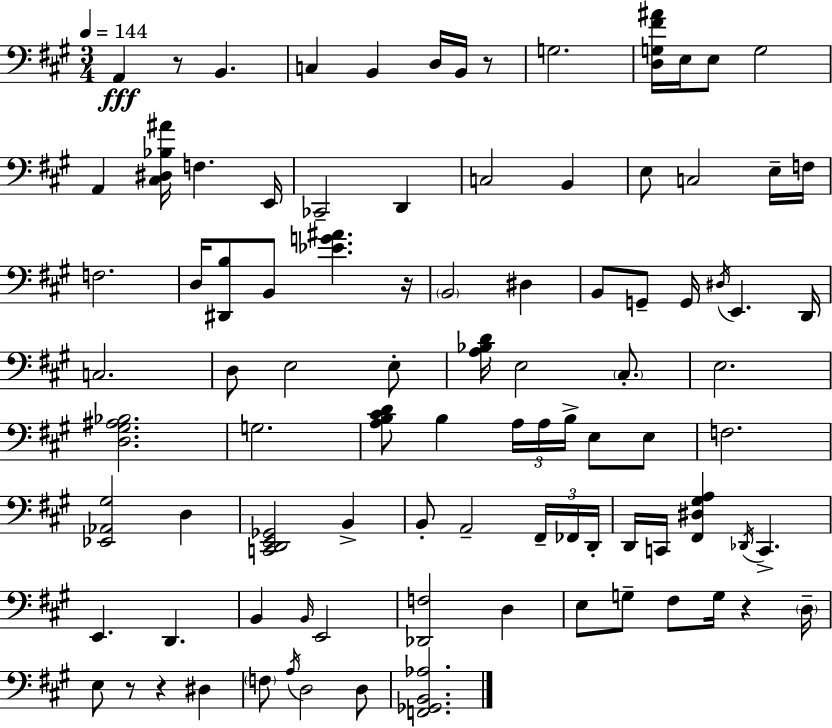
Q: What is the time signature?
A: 3/4